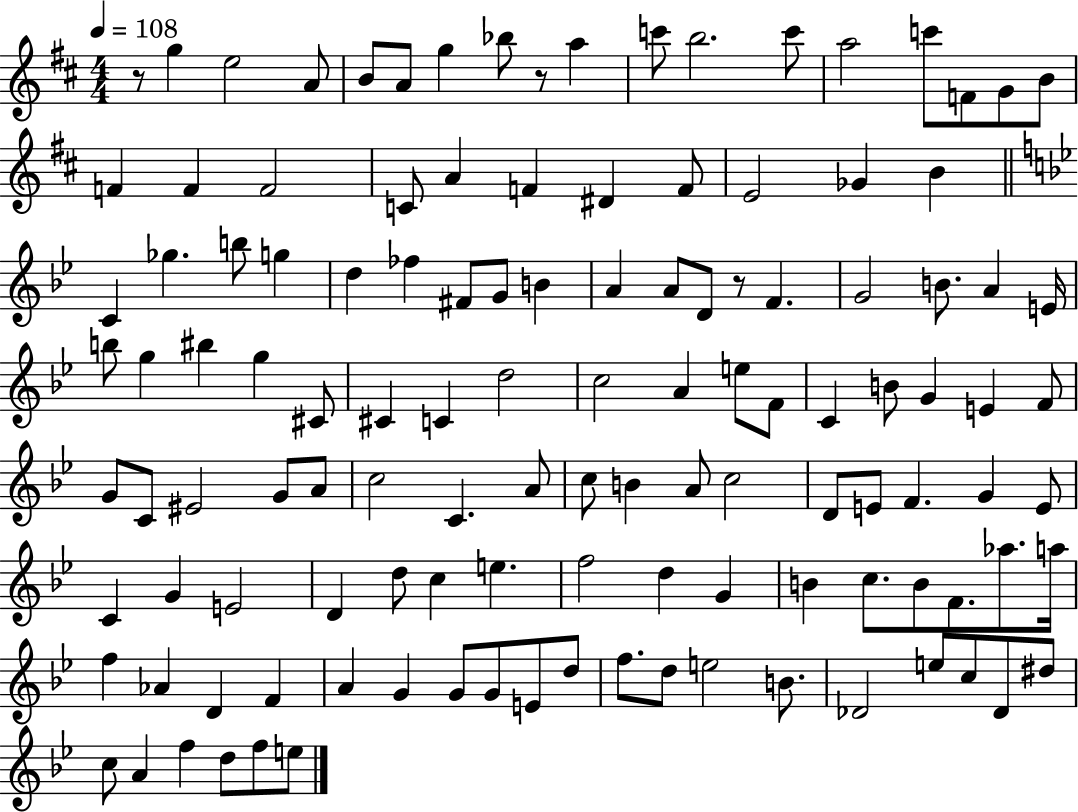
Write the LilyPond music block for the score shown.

{
  \clef treble
  \numericTimeSignature
  \time 4/4
  \key d \major
  \tempo 4 = 108
  r8 g''4 e''2 a'8 | b'8 a'8 g''4 bes''8 r8 a''4 | c'''8 b''2. c'''8 | a''2 c'''8 f'8 g'8 b'8 | \break f'4 f'4 f'2 | c'8 a'4 f'4 dis'4 f'8 | e'2 ges'4 b'4 | \bar "||" \break \key bes \major c'4 ges''4. b''8 g''4 | d''4 fes''4 fis'8 g'8 b'4 | a'4 a'8 d'8 r8 f'4. | g'2 b'8. a'4 e'16 | \break b''8 g''4 bis''4 g''4 cis'8 | cis'4 c'4 d''2 | c''2 a'4 e''8 f'8 | c'4 b'8 g'4 e'4 f'8 | \break g'8 c'8 eis'2 g'8 a'8 | c''2 c'4. a'8 | c''8 b'4 a'8 c''2 | d'8 e'8 f'4. g'4 e'8 | \break c'4 g'4 e'2 | d'4 d''8 c''4 e''4. | f''2 d''4 g'4 | b'4 c''8. b'8 f'8. aes''8. a''16 | \break f''4 aes'4 d'4 f'4 | a'4 g'4 g'8 g'8 e'8 d''8 | f''8. d''8 e''2 b'8. | des'2 e''8 c''8 des'8 dis''8 | \break c''8 a'4 f''4 d''8 f''8 e''8 | \bar "|."
}